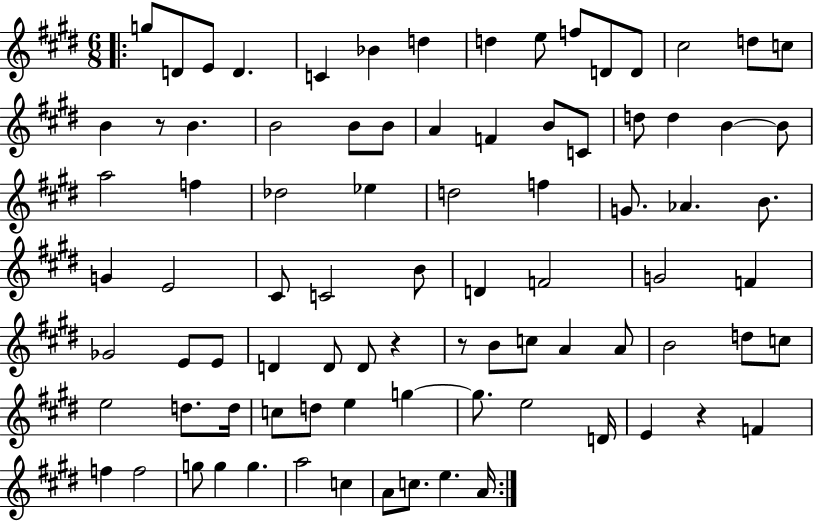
X:1
T:
M:6/8
L:1/8
K:E
|: =g =D E =D3 | =C2 _B2 =d2 | =d2 e =f =D =D | c4 =d =c |
B2 z B3 | B4 B B | A2 =F2 B =C | =d =d2 B2- B |
a4 =f2 | _d4 _e2 | =d4 =f2 | =G3/2 _A3 B3/2 |
=G2 E4 | C =C4 B | =D2 =F4 | =G4 =F2 |
_G4 E E | =D2 =D =D z2 | z B =c A2 A | B4 =d =c |
e4 =d3/2 =d/2 | =c =d e2 =g2- | =g3/2 e4 =D/2 | E2 z2 =F2 |
=f2 =f4 | =g =g2 =g3 | a4 =c2 | A =c3/2 e3 A/2 :|